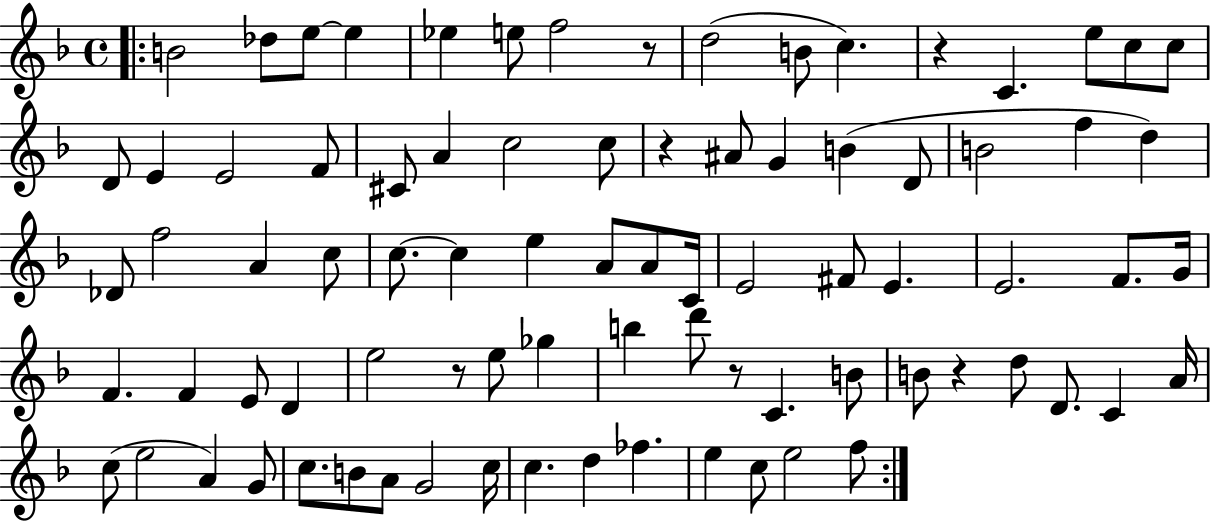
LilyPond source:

{
  \clef treble
  \time 4/4
  \defaultTimeSignature
  \key f \major
  \repeat volta 2 { \bar ".|:" b'2 des''8 e''8~ e''4 | ees''4 e''8 f''2 r8 | d''2( b'8 c''4.) | r4 c'4. e''8 c''8 c''8 | \break d'8 e'4 e'2 f'8 | cis'8 a'4 c''2 c''8 | r4 ais'8 g'4 b'4( d'8 | b'2 f''4 d''4) | \break des'8 f''2 a'4 c''8 | c''8.~ c''4 e''4 a'8 a'8 c'16 | e'2 fis'8 e'4. | e'2. f'8. g'16 | \break f'4. f'4 e'8 d'4 | e''2 r8 e''8 ges''4 | b''4 d'''8 r8 c'4. b'8 | b'8 r4 d''8 d'8. c'4 a'16 | \break c''8( e''2 a'4) g'8 | c''8. b'8 a'8 g'2 c''16 | c''4. d''4 fes''4. | e''4 c''8 e''2 f''8 | \break }
}